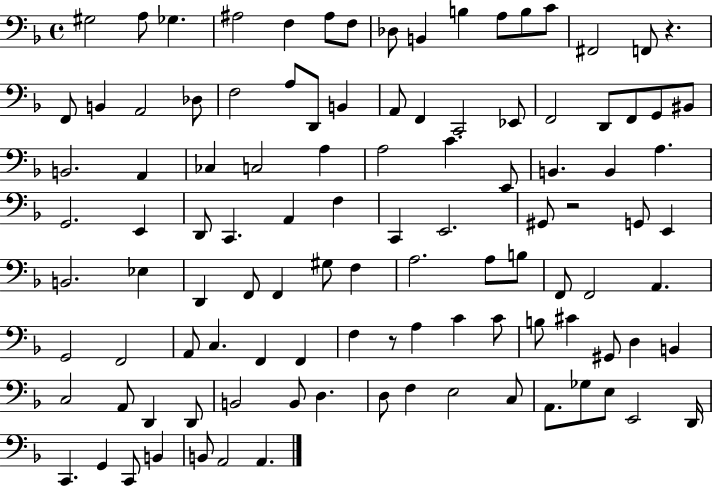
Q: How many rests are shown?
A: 3